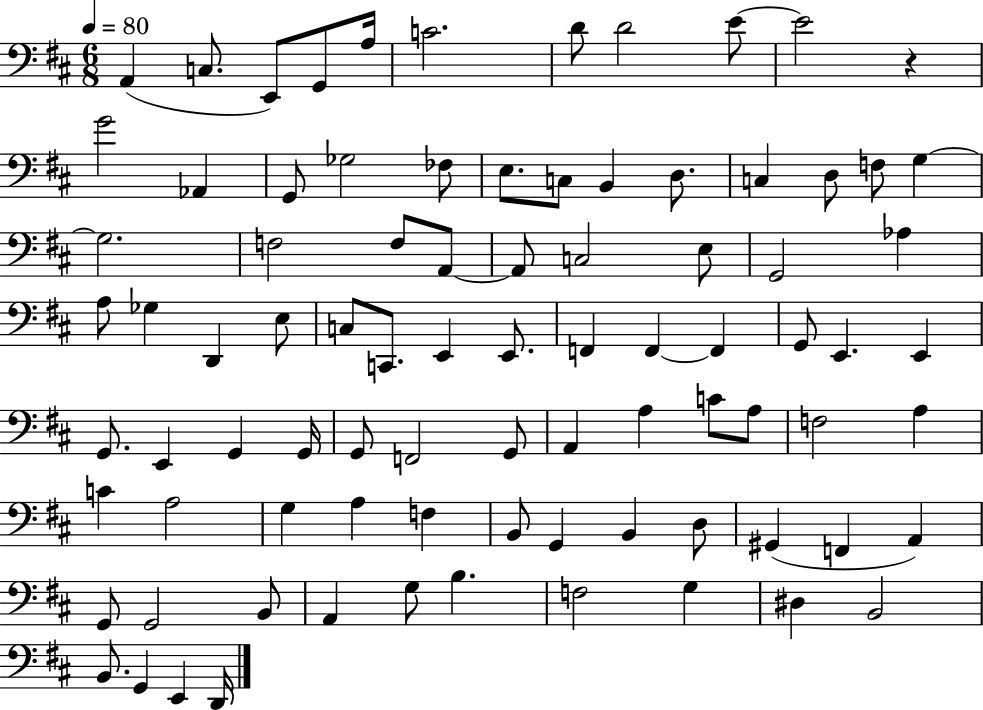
X:1
T:
M:6/8
L:1/8
Q:1/4=80
K:D clef=bass
(A,,2 =C,3/2 E,,) G,, A,/2 | =C6 | D D4 E- | E4 z2 |
G4 _A,,2 | G,, _G,4 _F, | E,3/2 =C, B,,2 D,3/2 | =C,2 D, =F, G,2- |
G,6 | =F,4 =F, A,,- | A,, =C,4 E, | G,,4 _A,2 |
A, _G,2 D,,2 E, | =C, =C,,3/2 E,,2 E,,3/2 | =F,,2 =F,,2- =F,,2 | G,, E,,3 E,,2 |
G,,3/2 E,,2 G,,2 G,,/2 | G,, =F,,4 G,, | A,,2 A,2 =C A, | =F,4 A,2 |
=C2 A,4 | G,2 A,2 =F,2 | B,, G,,2 B,,2 D, | (^G,,2 =F,,2 A,,2) |
G,, G,,4 B,, | A,,2 G, B,3 | =F,4 G,2 | ^D,2 B,,4 |
B,,3/2 G,,2 E,,2 D,,/2 |]